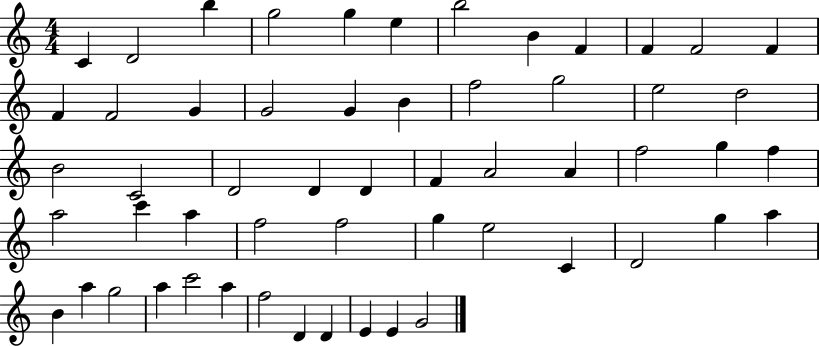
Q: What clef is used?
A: treble